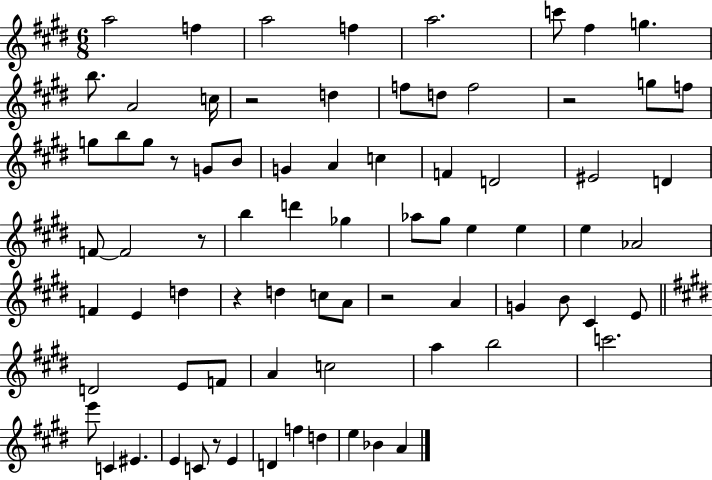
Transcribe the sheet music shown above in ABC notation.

X:1
T:
M:6/8
L:1/8
K:E
a4 =f2 | a4 =f2 | a6 | =c' f2 =g3 |
b3/2 A4 =c/2 | z4 =d2 | =f =d =f4 | z4 =g =f |
=g b =g z =G B | =G2 A2 =c2 | =F2 =D4 | ^E4 =D2 |
=F- =F4 z | b2 =d'2 _g2 | _a g e2 e2 | e2 _A4 |
=F2 E2 =d2 | z2 =d2 =c A | z4 A2 | =G2 B C2 E ||
K:E
=D4 E =F | A2 =c4 | a2 b4 | =c'6 |
e' =C2 ^E3 | E2 =C z E2 | =D2 =f2 =d2 | e2 _B2 A2 |]